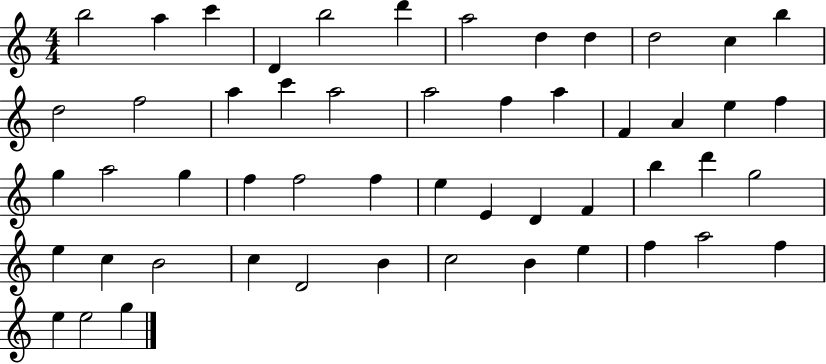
B5/h A5/q C6/q D4/q B5/h D6/q A5/h D5/q D5/q D5/h C5/q B5/q D5/h F5/h A5/q C6/q A5/h A5/h F5/q A5/q F4/q A4/q E5/q F5/q G5/q A5/h G5/q F5/q F5/h F5/q E5/q E4/q D4/q F4/q B5/q D6/q G5/h E5/q C5/q B4/h C5/q D4/h B4/q C5/h B4/q E5/q F5/q A5/h F5/q E5/q E5/h G5/q